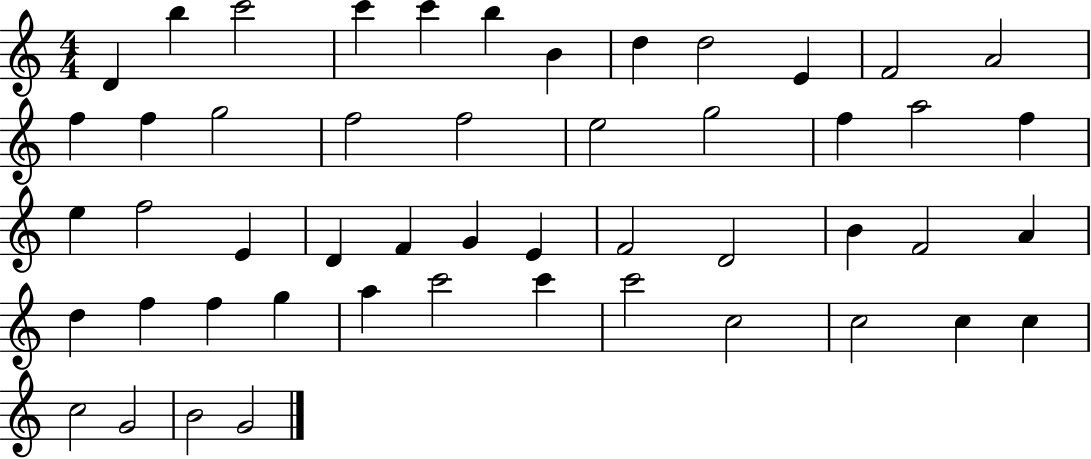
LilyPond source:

{
  \clef treble
  \numericTimeSignature
  \time 4/4
  \key c \major
  d'4 b''4 c'''2 | c'''4 c'''4 b''4 b'4 | d''4 d''2 e'4 | f'2 a'2 | \break f''4 f''4 g''2 | f''2 f''2 | e''2 g''2 | f''4 a''2 f''4 | \break e''4 f''2 e'4 | d'4 f'4 g'4 e'4 | f'2 d'2 | b'4 f'2 a'4 | \break d''4 f''4 f''4 g''4 | a''4 c'''2 c'''4 | c'''2 c''2 | c''2 c''4 c''4 | \break c''2 g'2 | b'2 g'2 | \bar "|."
}